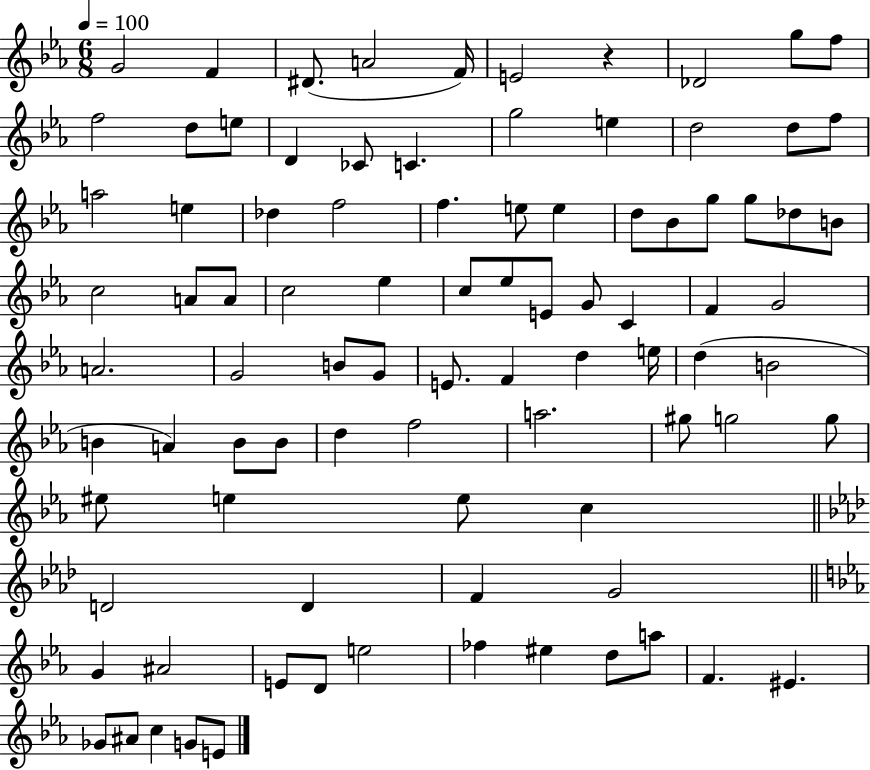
{
  \clef treble
  \numericTimeSignature
  \time 6/8
  \key ees \major
  \tempo 4 = 100
  g'2 f'4 | dis'8.( a'2 f'16) | e'2 r4 | des'2 g''8 f''8 | \break f''2 d''8 e''8 | d'4 ces'8 c'4. | g''2 e''4 | d''2 d''8 f''8 | \break a''2 e''4 | des''4 f''2 | f''4. e''8 e''4 | d''8 bes'8 g''8 g''8 des''8 b'8 | \break c''2 a'8 a'8 | c''2 ees''4 | c''8 ees''8 e'8 g'8 c'4 | f'4 g'2 | \break a'2. | g'2 b'8 g'8 | e'8. f'4 d''4 e''16 | d''4( b'2 | \break b'4 a'4) b'8 b'8 | d''4 f''2 | a''2. | gis''8 g''2 g''8 | \break eis''8 e''4 e''8 c''4 | \bar "||" \break \key aes \major d'2 d'4 | f'4 g'2 | \bar "||" \break \key c \minor g'4 ais'2 | e'8 d'8 e''2 | fes''4 eis''4 d''8 a''8 | f'4. eis'4. | \break ges'8 ais'8 c''4 g'8 e'8 | \bar "|."
}